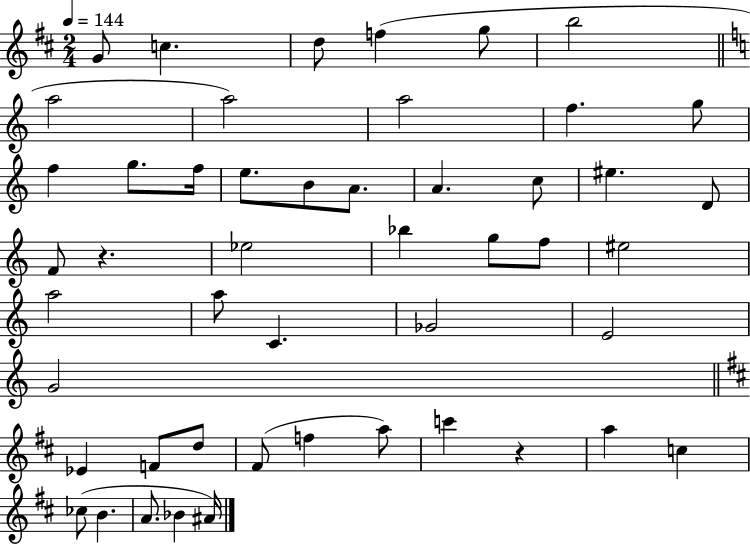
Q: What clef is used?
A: treble